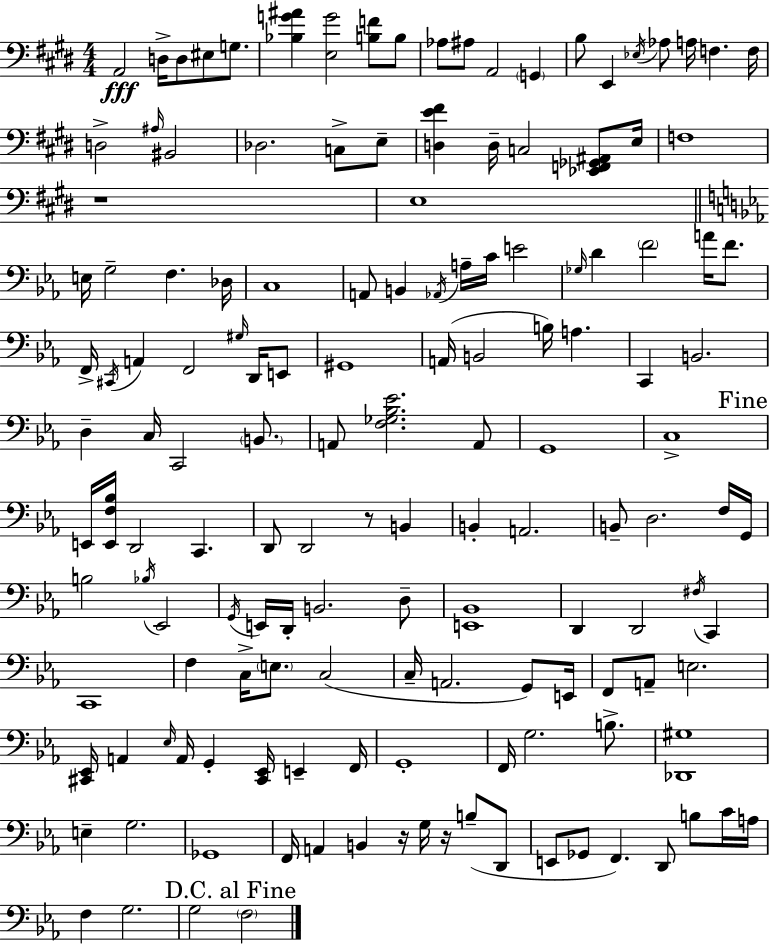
{
  \clef bass
  \numericTimeSignature
  \time 4/4
  \key e \major
  a,2\fff d16-> d8 eis8 g8. | <bes g' ais'>4 <e g'>2 <b f'>8 b8 | aes8 ais8 a,2 \parenthesize g,4 | b8 e,4 \acciaccatura { ees16 } aes8 a16 f4. f16 | \break d2-> \grace { ais16 } bis,2 | des2. c8-> e8-- | <d e' fis'>4 d16-- c2 <ees, f, ges, ais,>8 e16 | f1 | \break r1 | e1 | \bar "||" \break \key c \minor e16 g2-- f4. des16 | c1 | a,8 b,4 \acciaccatura { aes,16 } a16-- c'16 e'2 | \grace { ges16 } d'4 \parenthesize f'2 a'16 f'8. | \break f,16-> \acciaccatura { cis,16 } a,4 f,2 \grace { gis16 } d,16 e,8 | gis,1 | a,16( b,2 b16) a4. | c,4 b,2. | \break d4-- c16 c,2 \parenthesize b,8. | a,8 <f ges bes ees'>2. a,8 | g,1 | c1-> | \break \once \override Score.RehearsalMark.break-visibility = #begin-of-line-invisible \once \override Score.RehearsalMark.self-alignment-X = #RIGHT \mark "Fine" e,16 <e, f bes>16 d,2 c,4. | d,8 d,2 r8 b,4 | b,4-. a,2. | b,8-- d2. f16 g,16 | \break b2 \acciaccatura { bes16 } ees,2 | \acciaccatura { g,16 } e,16 d,16-. b,2. d8-- | <e, bes,>1 | d,4 d,2 \acciaccatura { fis16 } c,4 | \break c,1 | f4 c16-> \parenthesize e8. c2( | c16-- a,2. g,8) e,16 | f,8 a,8-- e2. | \break <cis, ees,>16 a,4 \grace { ees16 } a,16 g,4-. <cis, ees,>16 e,4-- f,16 | g,1-. | f,16 g2. b8.-> | <des, gis>1 | \break e4-- g2. | ges,1 | f,16 a,4 b,4 r16 g16 r16 b8--( d,8 | e,8 ges,8 f,4.) d,8 b8 c'16 a16 | \break f4 g2. | g2 \parenthesize f2 | \once \override Score.RehearsalMark.break-visibility = #begin-of-line-invisible \once \override Score.RehearsalMark.self-alignment-X = #RIGHT \mark "D.C. al Fine" \bar "|."
}